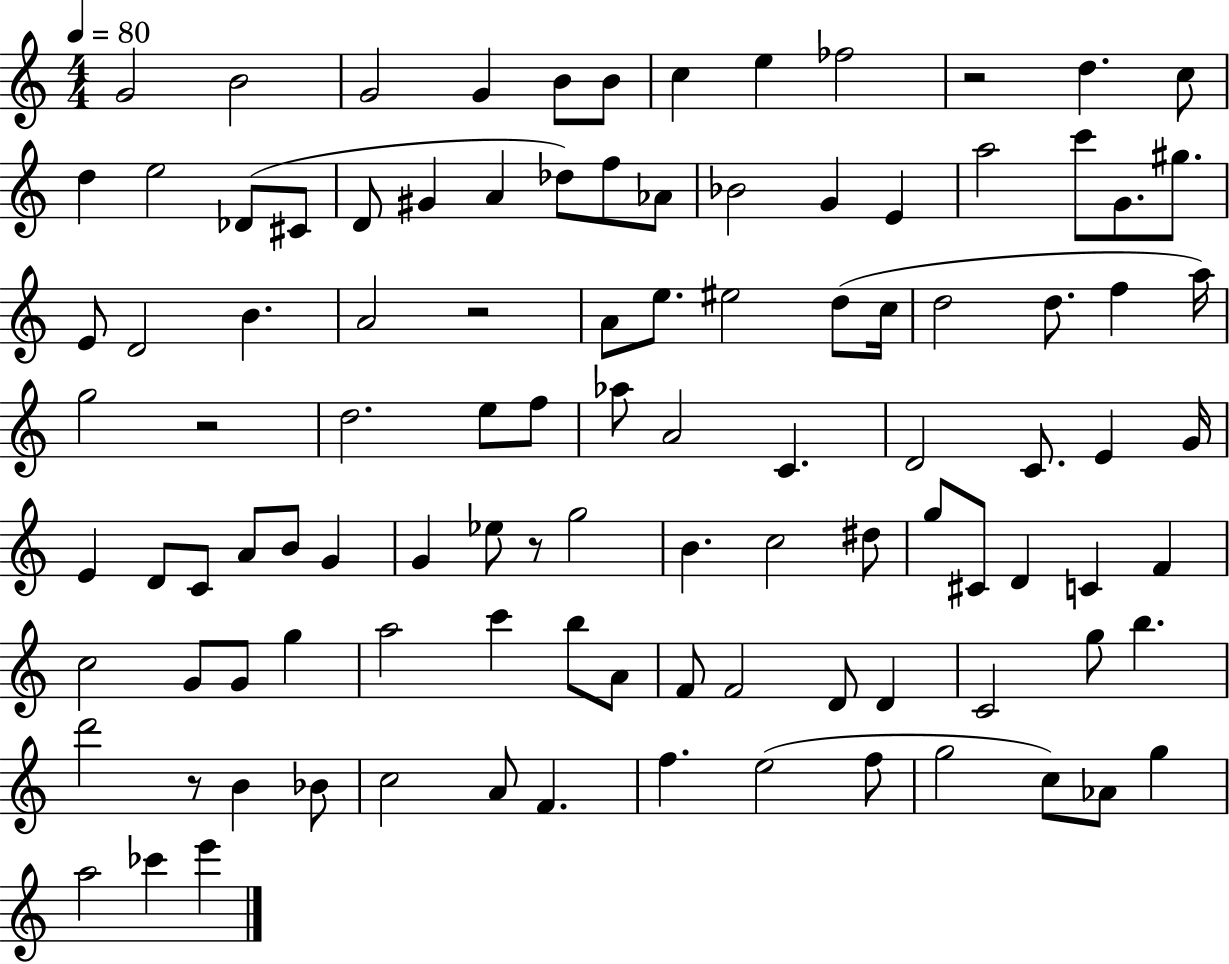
G4/h B4/h G4/h G4/q B4/e B4/e C5/q E5/q Fb5/h R/h D5/q. C5/e D5/q E5/h Db4/e C#4/e D4/e G#4/q A4/q Db5/e F5/e Ab4/e Bb4/h G4/q E4/q A5/h C6/e G4/e. G#5/e. E4/e D4/h B4/q. A4/h R/h A4/e E5/e. E#5/h D5/e C5/s D5/h D5/e. F5/q A5/s G5/h R/h D5/h. E5/e F5/e Ab5/e A4/h C4/q. D4/h C4/e. E4/q G4/s E4/q D4/e C4/e A4/e B4/e G4/q G4/q Eb5/e R/e G5/h B4/q. C5/h D#5/e G5/e C#4/e D4/q C4/q F4/q C5/h G4/e G4/e G5/q A5/h C6/q B5/e A4/e F4/e F4/h D4/e D4/q C4/h G5/e B5/q. D6/h R/e B4/q Bb4/e C5/h A4/e F4/q. F5/q. E5/h F5/e G5/h C5/e Ab4/e G5/q A5/h Cb6/q E6/q